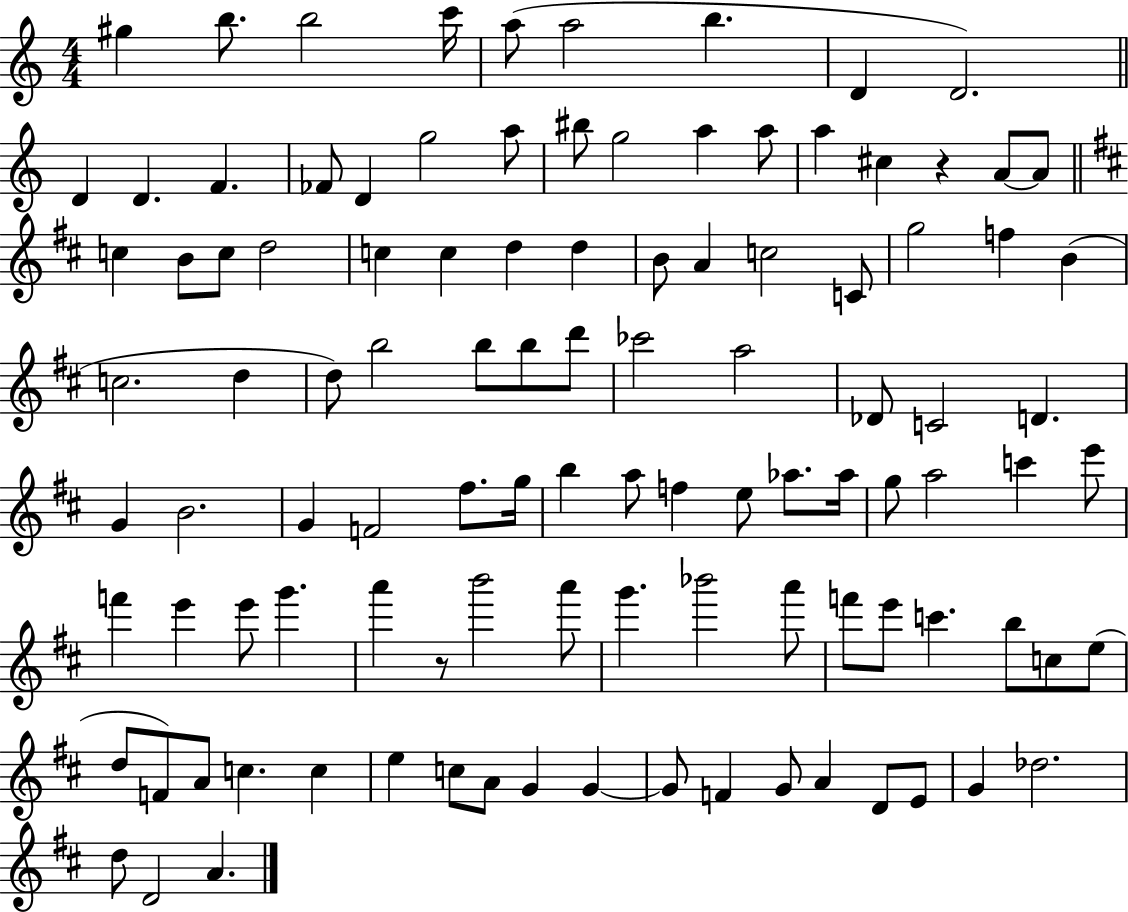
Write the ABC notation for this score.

X:1
T:
M:4/4
L:1/8
K:C
^g2 b3/2 b4 c'/2 | (a a4 b3 | D2 D6) ||
K:C
D2 D3 F3 | _F D2 g4 a | ^b g4 a2 a | a2 ^c2 z2 A- A ||
K:Bm
=c2 B =c d4 | =c2 =c2 d2 d2 | B A2 =c4 =C | g4 =f2 (B2 |
=c6 d2 | d) b4 b b d' | _c'4 a4 | _D =C4 =D3 |
G2 B6 | G2 =F4 ^f3/2 g/2 | b2 a =f2 e _a3/2 _a/2 | g a4 =c'2 e' |
=f'2 e'2 e' g'3 | a'2 z b'4 a' | g'3 _b'4 a' | =f' e' =c'3 b =c (e |
d =F) A =c3 =c2 | e2 =c A G2 G2- | G =F2 G A2 D E | G2 _d6 |
d D4 A3 |]